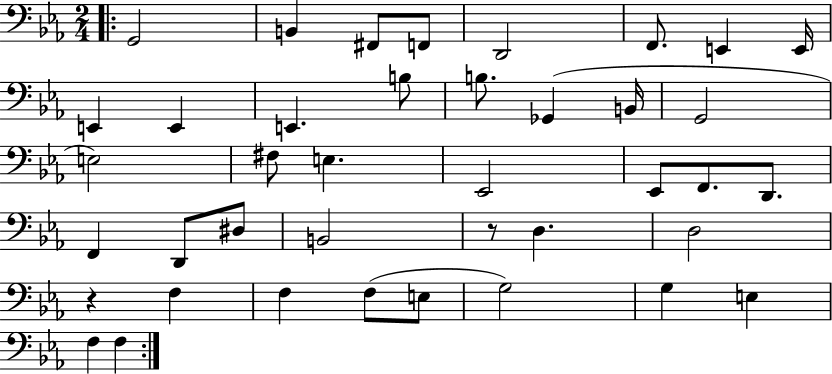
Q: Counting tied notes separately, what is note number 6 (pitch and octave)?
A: F2